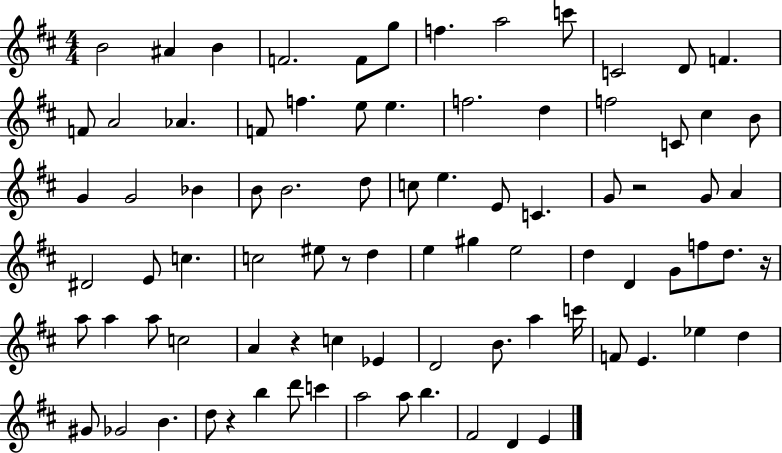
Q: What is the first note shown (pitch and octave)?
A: B4